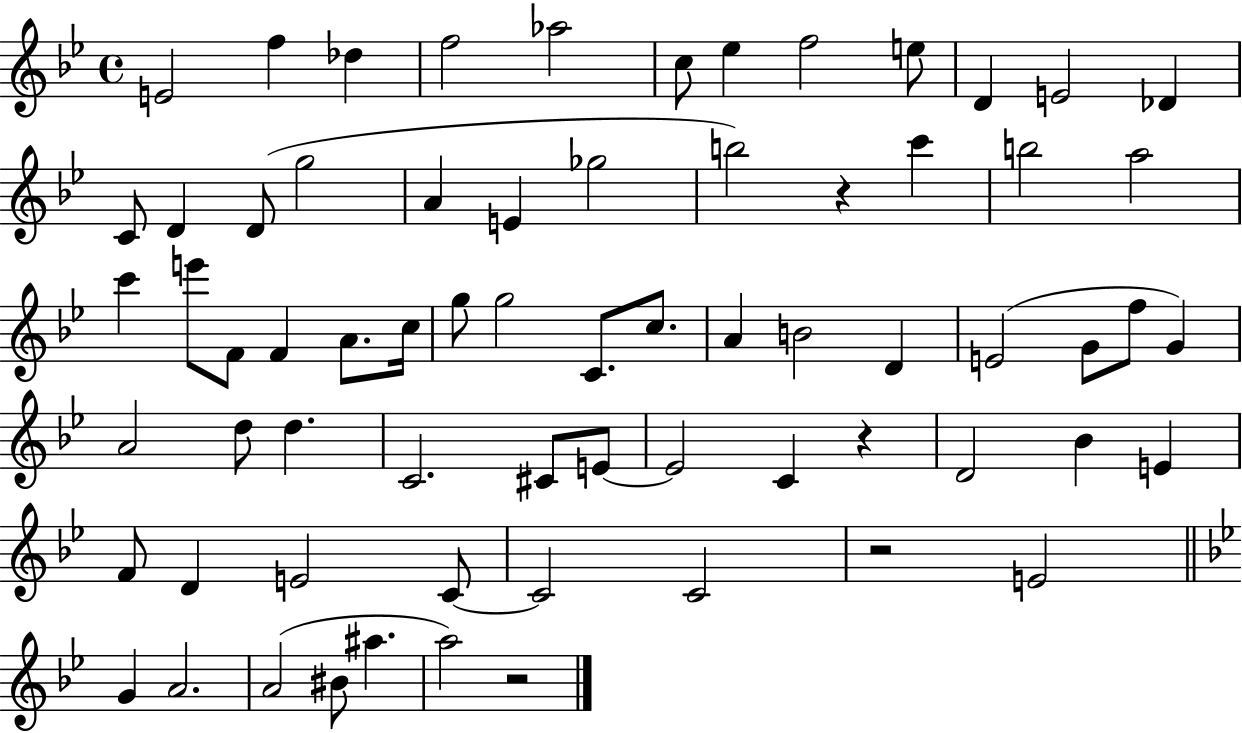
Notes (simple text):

E4/h F5/q Db5/q F5/h Ab5/h C5/e Eb5/q F5/h E5/e D4/q E4/h Db4/q C4/e D4/q D4/e G5/h A4/q E4/q Gb5/h B5/h R/q C6/q B5/h A5/h C6/q E6/e F4/e F4/q A4/e. C5/s G5/e G5/h C4/e. C5/e. A4/q B4/h D4/q E4/h G4/e F5/e G4/q A4/h D5/e D5/q. C4/h. C#4/e E4/e E4/h C4/q R/q D4/h Bb4/q E4/q F4/e D4/q E4/h C4/e C4/h C4/h R/h E4/h G4/q A4/h. A4/h B#4/e A#5/q. A5/h R/h